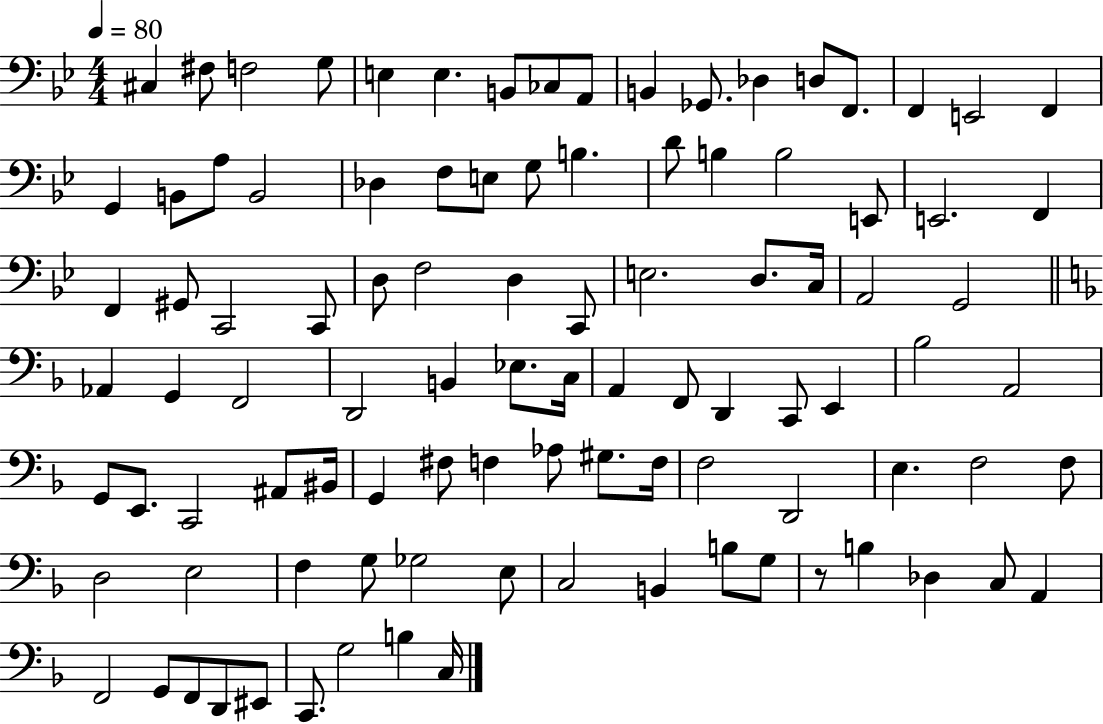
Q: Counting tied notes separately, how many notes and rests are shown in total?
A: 99